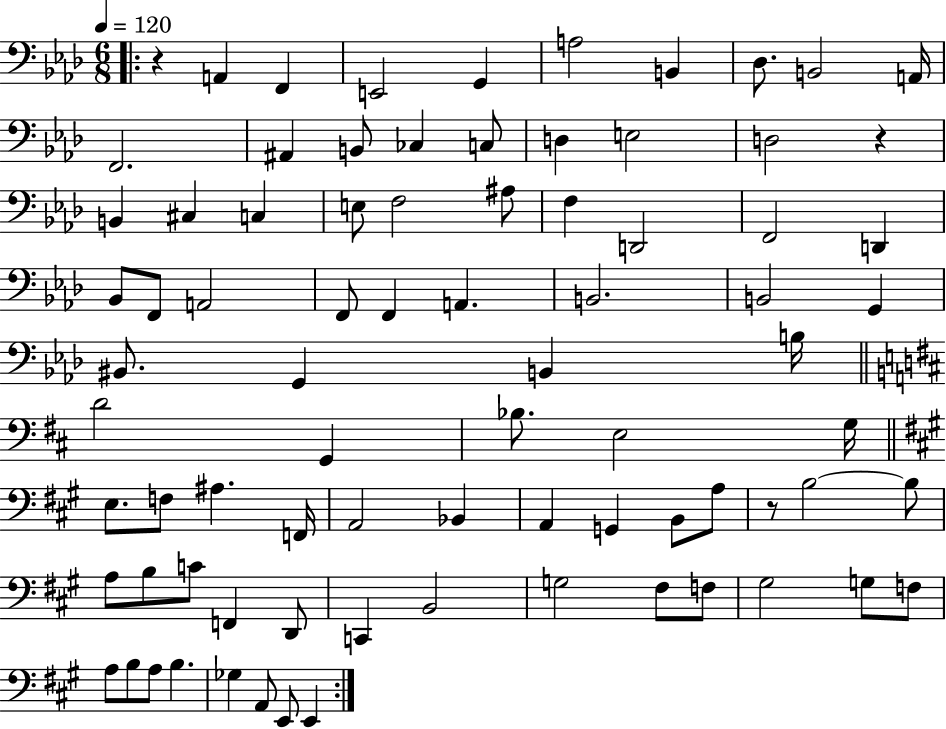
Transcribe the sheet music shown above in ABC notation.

X:1
T:
M:6/8
L:1/8
Q:1/4=120
K:Ab clef=bass
|: z2 =A,,2 F,,2 | =E,,4 G,,2 | =A,4 =B,,2 | D,3/2 =B,,4 =A,,/2 |
F,,6 | ^A,,2 =B,, _C,2 =C, | =D,2 =E,4 | =D,4 z2 |
=B,,2 ^C,2 =C,2 | =E, F,4 ^A, | F,2 =D,,4 | F,,4 =D,,2 |
B,, F,, =A,,4 | F,, F,,2 =A,,3 | =B,,6 | =B,,4 G,,2 |
^B,,3/2 G,,2 =B,,2 =B,/2 ||
K:Bm clef=bass
D4 G,,2 | _B,3/2 E,4 G,/2 ||
K:A clef=bass
E,3/2 =F, ^A,3 =F,,/2 | A,,4 _B,,2 | A,,2 =G,,2 B,, A, | z B,4- B, |
A, B, =C =F,,2 D,, | =C,,2 B,,4 | =G,4 F, =F, | G,4 =G, =F, |
A, B, A, B,3 | _G,2 A,, E,, E,,2 :|